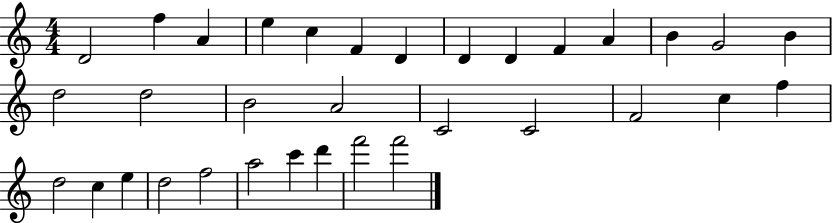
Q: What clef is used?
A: treble